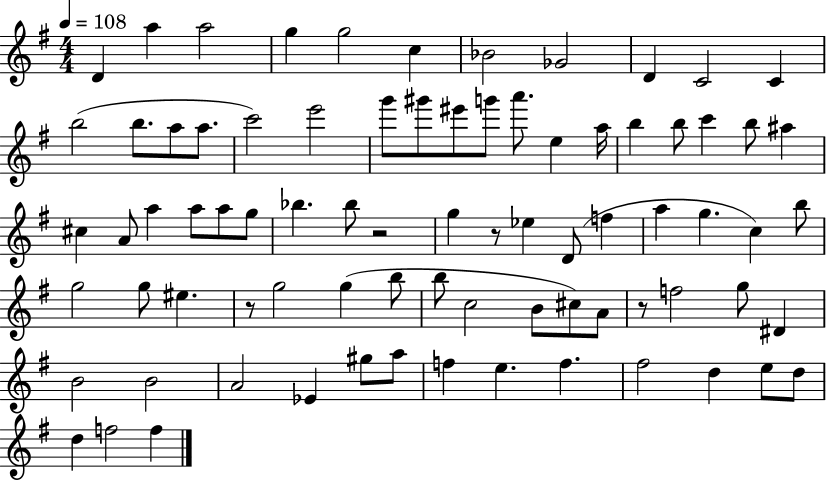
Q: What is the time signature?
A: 4/4